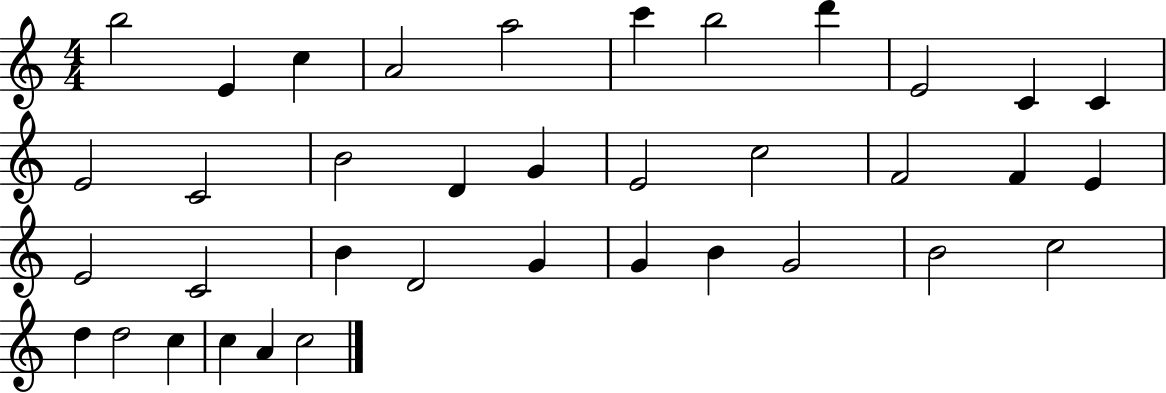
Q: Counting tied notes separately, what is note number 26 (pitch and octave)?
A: G4